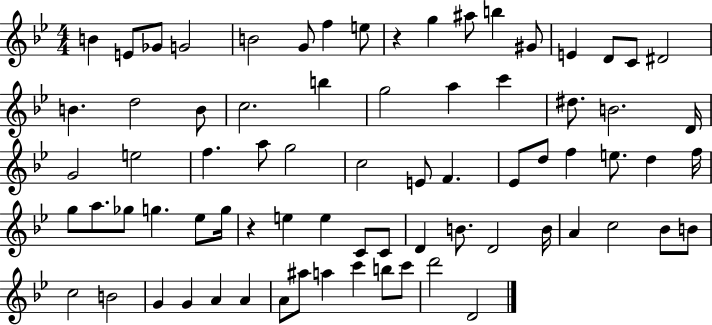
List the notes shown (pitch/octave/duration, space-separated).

B4/q E4/e Gb4/e G4/h B4/h G4/e F5/q E5/e R/q G5/q A#5/e B5/q G#4/e E4/q D4/e C4/e D#4/h B4/q. D5/h B4/e C5/h. B5/q G5/h A5/q C6/q D#5/e. B4/h. D4/s G4/h E5/h F5/q. A5/e G5/h C5/h E4/e F4/q. Eb4/e D5/e F5/q E5/e. D5/q F5/s G5/e A5/e. Gb5/e G5/q. Eb5/e G5/s R/q E5/q E5/q C4/e C4/e D4/q B4/e. D4/h B4/s A4/q C5/h Bb4/e B4/e C5/h B4/h G4/q G4/q A4/q A4/q A4/e A#5/e A5/q C6/q B5/e C6/e D6/h D4/h